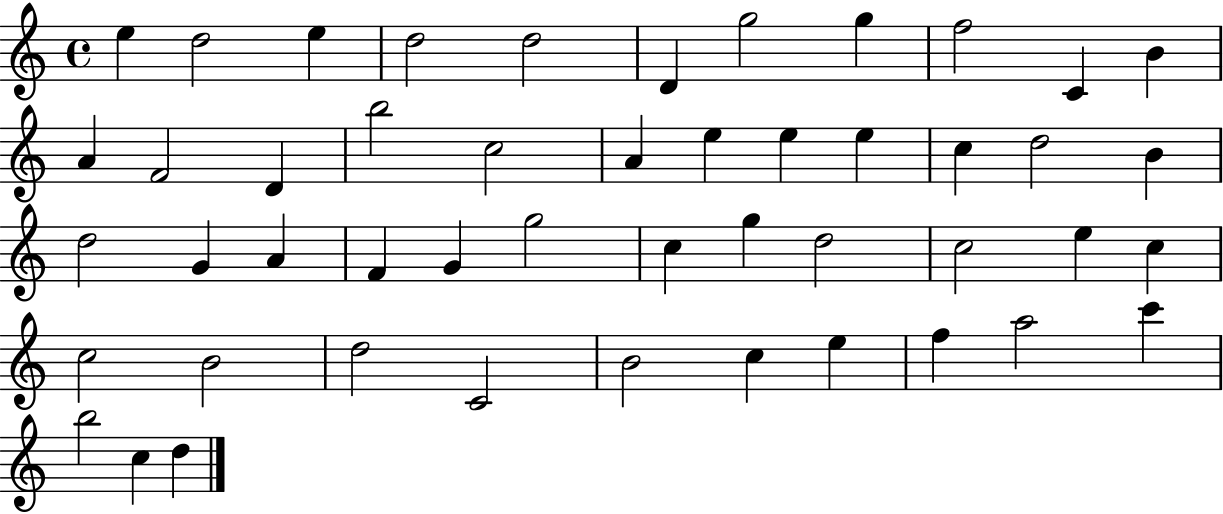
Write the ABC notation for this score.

X:1
T:
M:C
L:1/8
K:C
e2 d4 e2 | d4 d4 | D2 g4 g2 | f4 C2 B2 |
A2 F4 D2 | b4 c4 | A2 e2 e2 e2 | c2 d4 B2 |
d4 G2 A2 | F2 G2 g4 | c2 g2 d4 | c4 e2 c2 |
c4 B4 | d4 C4 | B4 c2 e2 | f2 a4 c'2 |
b4 c2 d2 |]